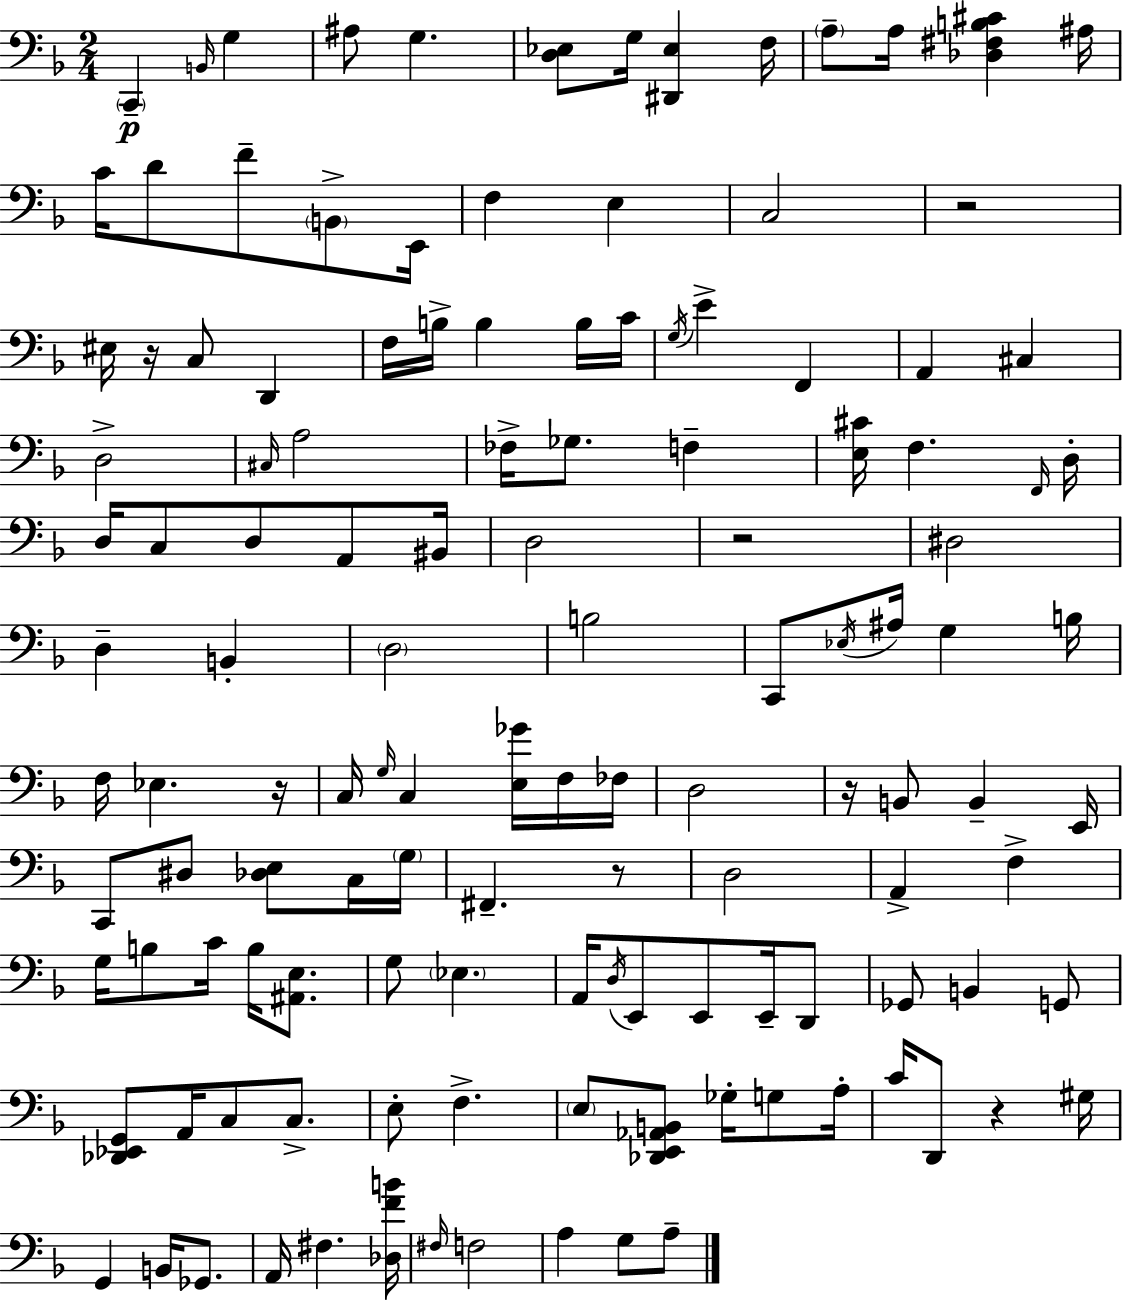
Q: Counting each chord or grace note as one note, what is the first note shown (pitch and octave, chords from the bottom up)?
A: C2